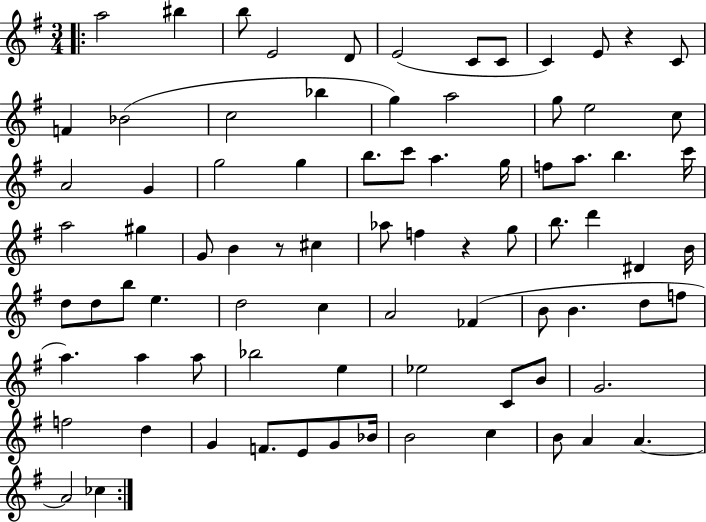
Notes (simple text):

A5/h B#5/q B5/e E4/h D4/e E4/h C4/e C4/e C4/q E4/e R/q C4/e F4/q Bb4/h C5/h Bb5/q G5/q A5/h G5/e E5/h C5/e A4/h G4/q G5/h G5/q B5/e. C6/e A5/q. G5/s F5/e A5/e. B5/q. C6/s A5/h G#5/q G4/e B4/q R/e C#5/q Ab5/e F5/q R/q G5/e B5/e. D6/q D#4/q B4/s D5/e D5/e B5/e E5/q. D5/h C5/q A4/h Fb4/q B4/e B4/q. D5/e F5/e A5/q. A5/q A5/e Bb5/h E5/q Eb5/h C4/e B4/e G4/h. F5/h D5/q G4/q F4/e. E4/e G4/e Bb4/s B4/h C5/q B4/e A4/q A4/q. A4/h Cb5/q